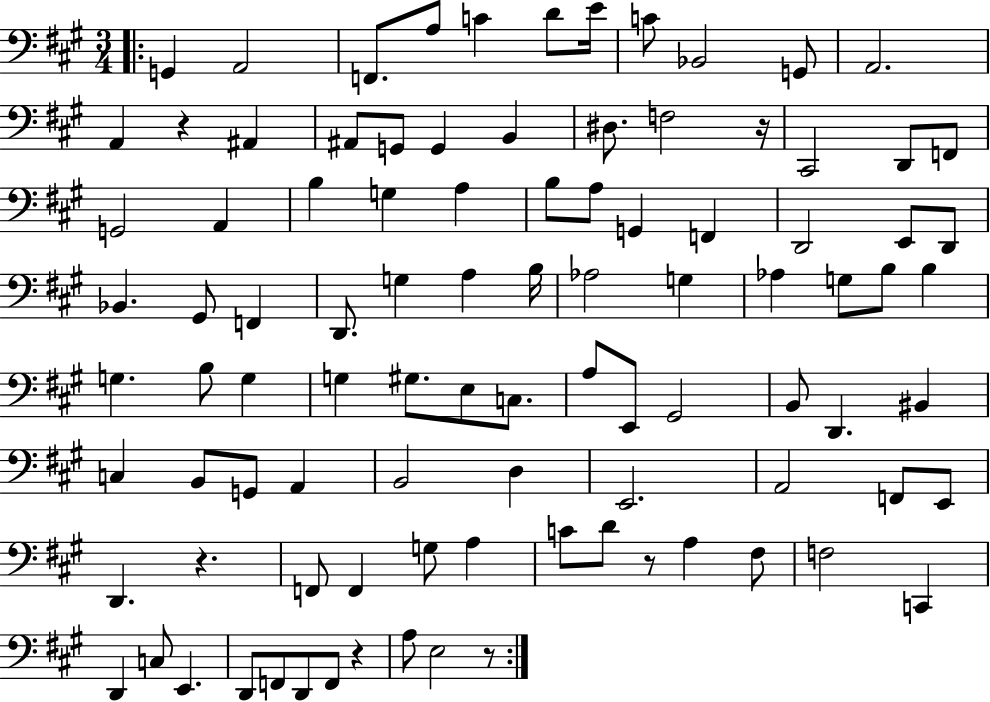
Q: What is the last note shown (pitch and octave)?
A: E3